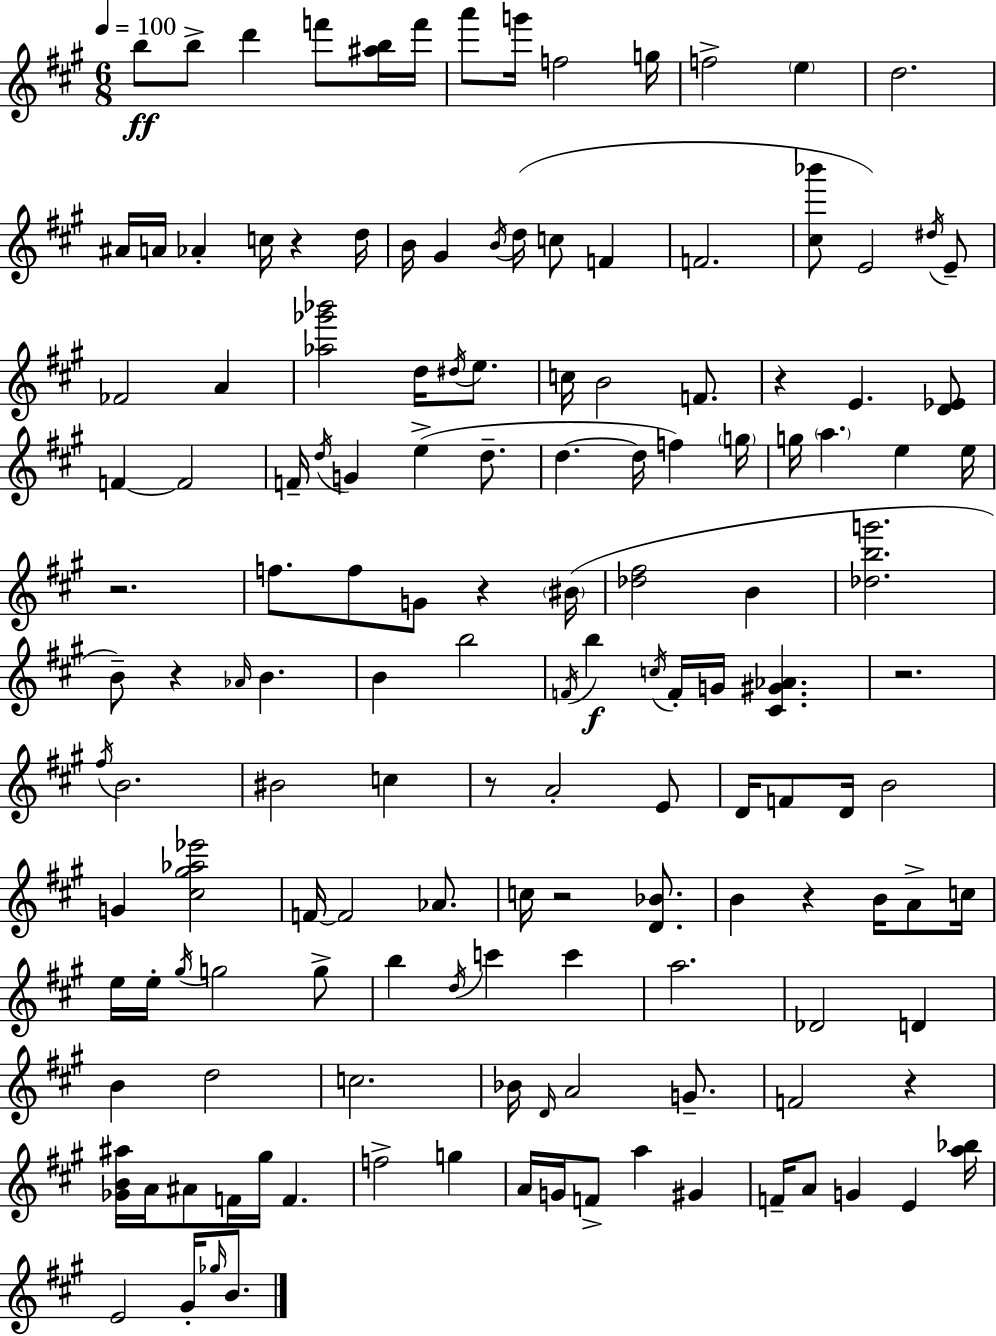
{
  \clef treble
  \numericTimeSignature
  \time 6/8
  \key a \major
  \tempo 4 = 100
  b''8\ff b''8-> d'''4 f'''8 <ais'' b''>16 f'''16 | a'''8 g'''16 f''2 g''16 | f''2-> \parenthesize e''4 | d''2. | \break ais'16 a'16 aes'4-. c''16 r4 d''16 | b'16 gis'4 \acciaccatura { b'16 } d''16( c''8 f'4 | f'2. | <cis'' bes'''>8 e'2) \acciaccatura { dis''16 } e'8-- | \break fes'2 a'4 | <aes'' ges''' bes'''>2 d''16 \acciaccatura { dis''16 } e''8. | c''16 b'2 f'8. | r4 e'4. <d' ees'>8 | \break f'4~ f'2 | f'16-- \acciaccatura { d''16 } g'4 e''4->( d''8.-- | d''4.~ d''16 f''4) \parenthesize g''16 | g''16 \parenthesize a''4. e''4 e''16 | \break r2. | f''8. f''8 g'8 r4 \parenthesize bis'16( | <des'' fis''>2 b'4 | <des'' b'' g'''>2. | \break b'8--) r4 \grace { aes'16 } b'4. | b'4 b''2 | \acciaccatura { f'16 } b''4\f \acciaccatura { c''16 } f'16-. g'16 <cis' gis' aes'>4. | r2. | \break \acciaccatura { fis''16 } b'2. | bis'2 c''4 | r8 a'2-. e'8 | d'16 f'8 d'16 b'2 | \break g'4 <cis'' gis'' aes'' ees'''>2 | f'16~ f'2 aes'8. | c''16 r2 <d' bes'>8. | b'4 r4 b'16 a'8-> c''16 | \break e''16 e''16-. \acciaccatura { gis''16 } g''2 g''8-> | b''4 \acciaccatura { d''16 } c'''4 c'''4 | a''2. | des'2 d'4 | \break b'4 d''2 | c''2. | bes'16 \grace { d'16 } a'2 g'8.-- | f'2 r4 | \break <ges' b' ais''>16 a'16 ais'8 f'16 gis''16 f'4. | f''2-> g''4 | a'16 g'16 f'8-> a''4 gis'4 | f'16-- a'8 g'4 e'4 <a'' bes''>16 | \break e'2 gis'16-. \grace { ges''16 } b'8. | \bar "|."
}